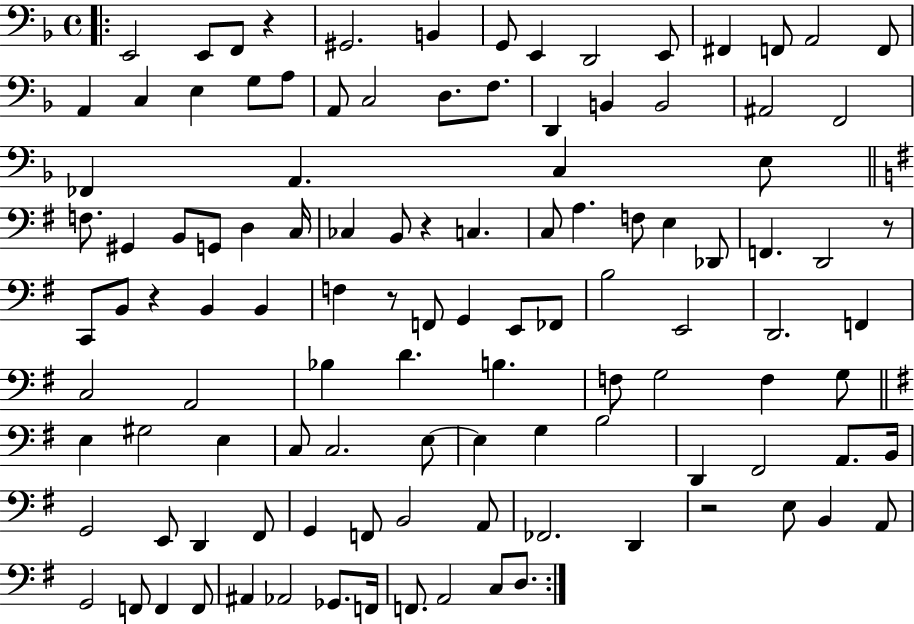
E2/h E2/e F2/e R/q G#2/h. B2/q G2/e E2/q D2/h E2/e F#2/q F2/e A2/h F2/e A2/q C3/q E3/q G3/e A3/e A2/e C3/h D3/e. F3/e. D2/q B2/q B2/h A#2/h F2/h Fb2/q A2/q. C3/q E3/e F3/e. G#2/q B2/e G2/e D3/q C3/s Cb3/q B2/e R/q C3/q. C3/e A3/q. F3/e E3/q Db2/e F2/q. D2/h R/e C2/e B2/e R/q B2/q B2/q F3/q R/e F2/e G2/q E2/e Fb2/e B3/h E2/h D2/h. F2/q C3/h A2/h Bb3/q D4/q. B3/q. F3/e G3/h F3/q G3/e E3/q G#3/h E3/q C3/e C3/h. E3/e E3/q G3/q B3/h D2/q F#2/h A2/e. B2/s G2/h E2/e D2/q F#2/e G2/q F2/e B2/h A2/e Fb2/h. D2/q R/h E3/e B2/q A2/e G2/h F2/e F2/q F2/e A#2/q Ab2/h Gb2/e. F2/s F2/e. A2/h C3/e D3/e.